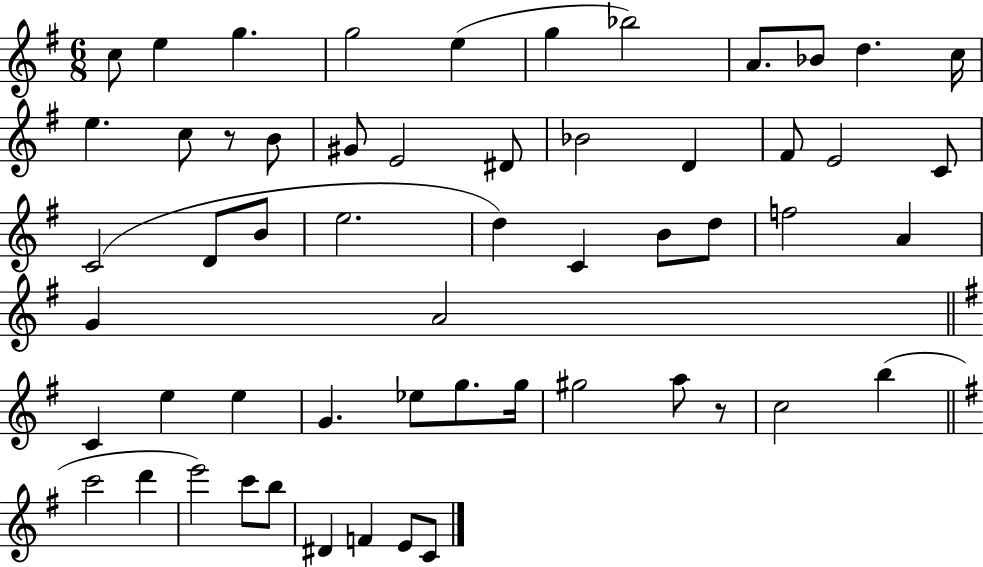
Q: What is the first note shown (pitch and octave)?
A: C5